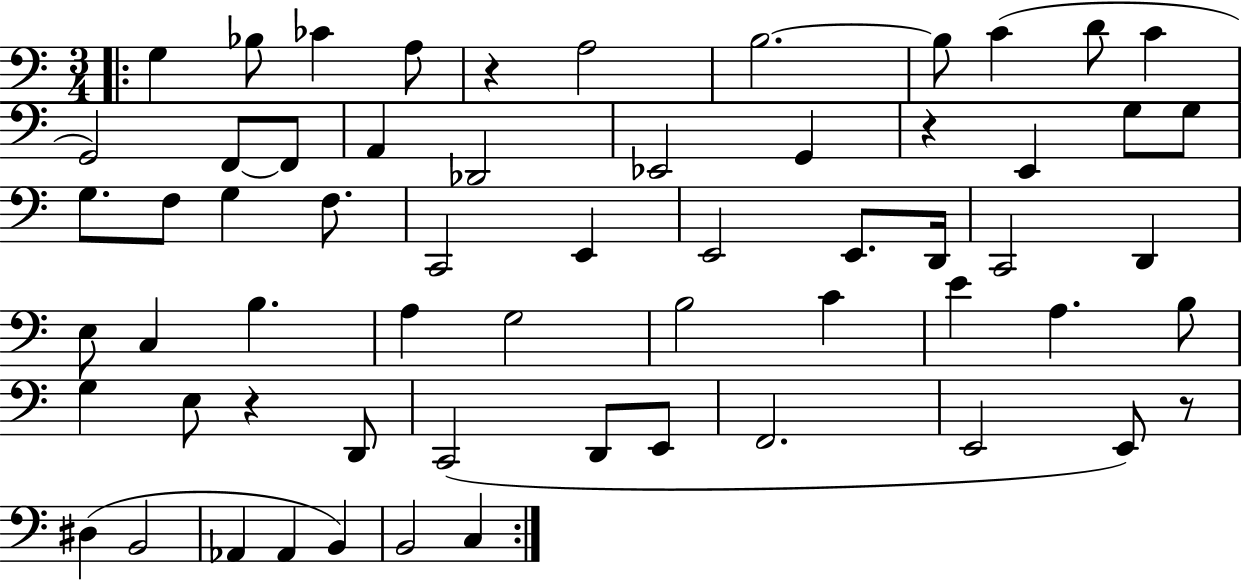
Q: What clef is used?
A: bass